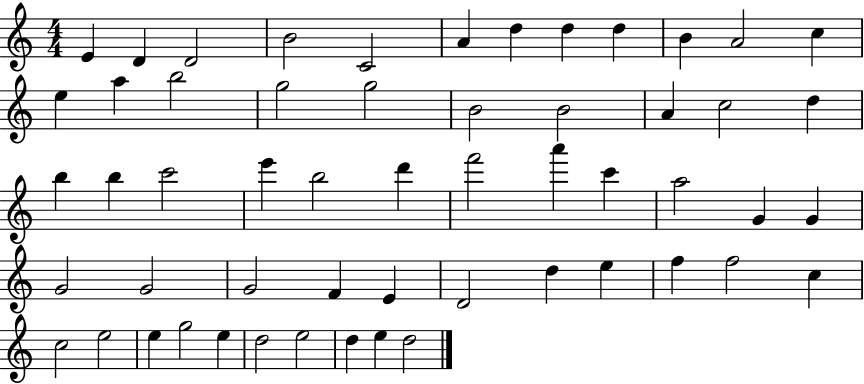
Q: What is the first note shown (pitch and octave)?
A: E4